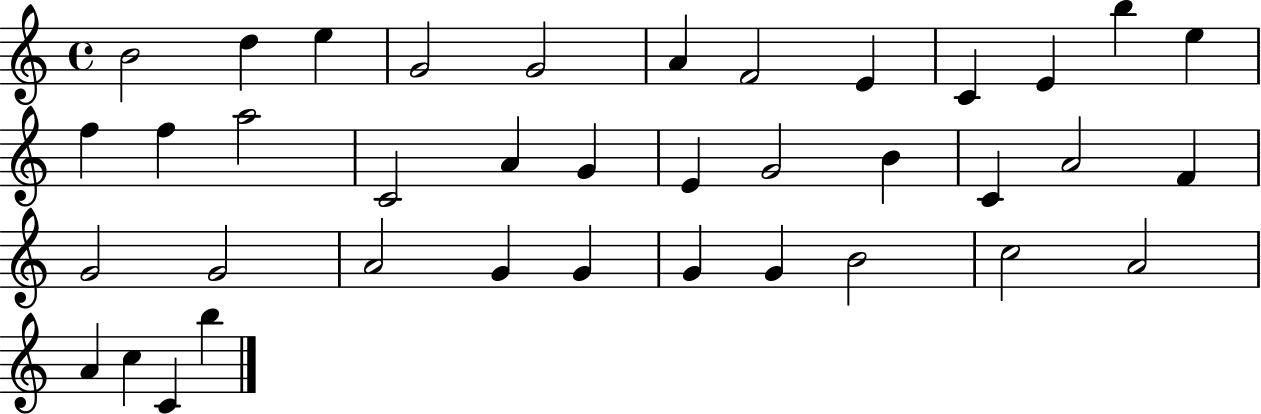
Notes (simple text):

B4/h D5/q E5/q G4/h G4/h A4/q F4/h E4/q C4/q E4/q B5/q E5/q F5/q F5/q A5/h C4/h A4/q G4/q E4/q G4/h B4/q C4/q A4/h F4/q G4/h G4/h A4/h G4/q G4/q G4/q G4/q B4/h C5/h A4/h A4/q C5/q C4/q B5/q